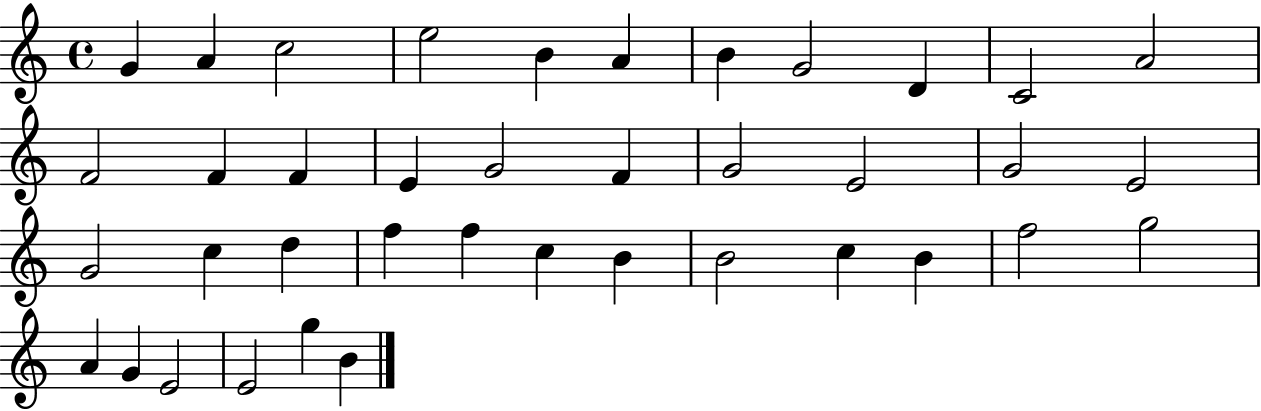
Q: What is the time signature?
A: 4/4